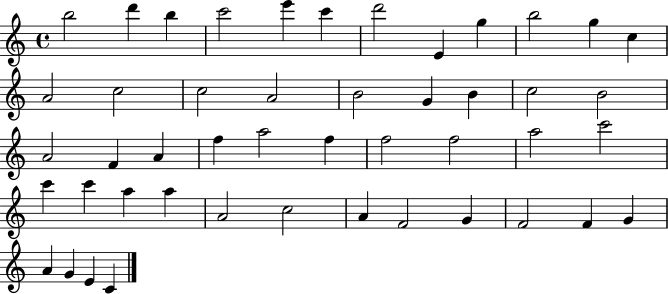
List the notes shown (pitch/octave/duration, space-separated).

B5/h D6/q B5/q C6/h E6/q C6/q D6/h E4/q G5/q B5/h G5/q C5/q A4/h C5/h C5/h A4/h B4/h G4/q B4/q C5/h B4/h A4/h F4/q A4/q F5/q A5/h F5/q F5/h F5/h A5/h C6/h C6/q C6/q A5/q A5/q A4/h C5/h A4/q F4/h G4/q F4/h F4/q G4/q A4/q G4/q E4/q C4/q